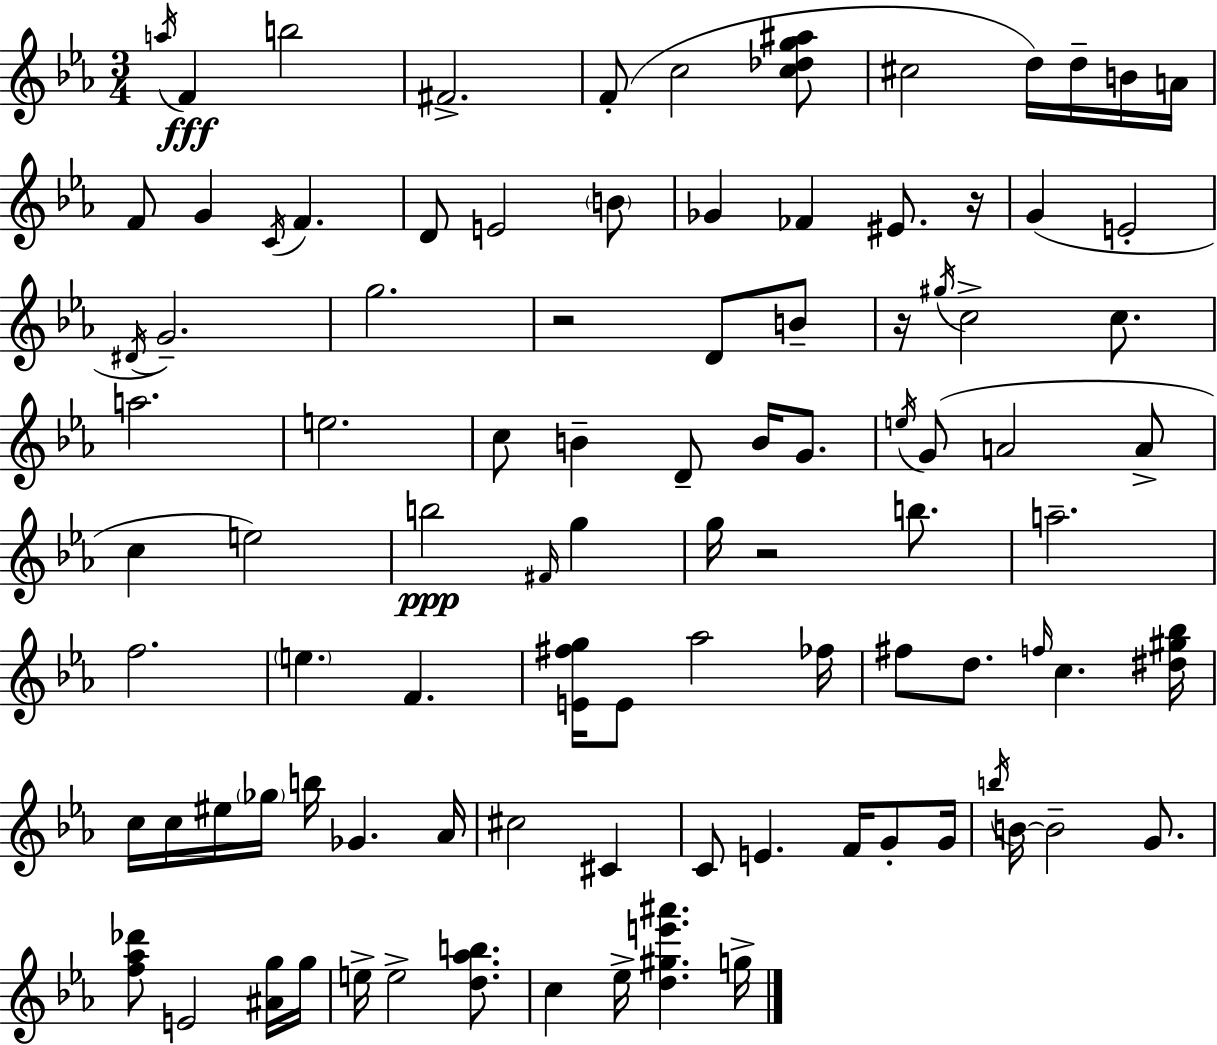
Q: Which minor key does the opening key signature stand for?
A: C minor